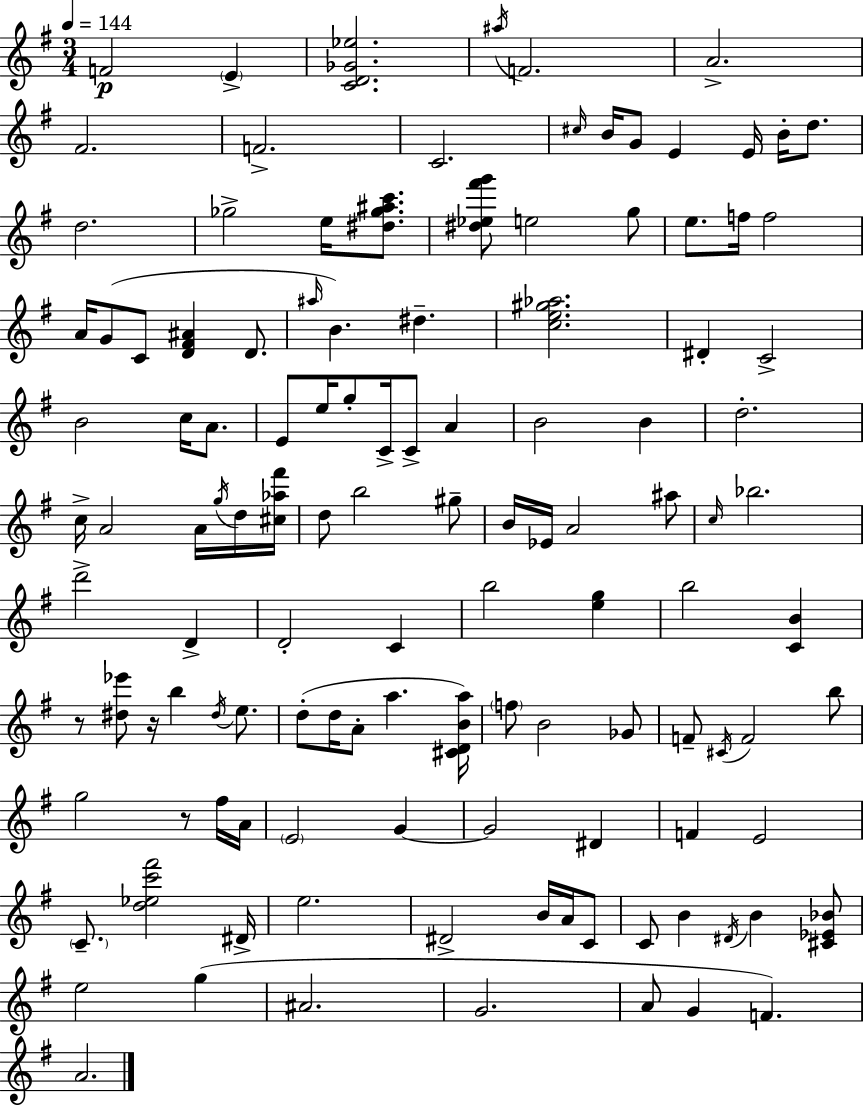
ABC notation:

X:1
T:
M:3/4
L:1/8
Q:1/4=144
K:Em
!p!=F4 !accent!E2 | [CD_G_e]6 | {/^a/2} =F6 | !accent!A6 |
F6 | !accent!=F6 | C6 | {^c/2} B/2 G E2 E/2 .B/2 d3/2 |
d6 | !accent!_g4 e/2 [^d_g^ac']3/2 | [^d_ef'g'] =e4 g | e3/2 =f/2 =f4 |
A/2 (G C [DF^A]2 D3/2 | {^a/2} B3) !tenuto!^d3 | [ce^g_a]6 | .^D2 !accent!C4 |
B4 c/2 A3/2 | E e/2 .g !accent!C/2 !accent!C A2 | B4 B2 | .d6 |
!accent!c/2 A4 A/2 {/g/2} d/2 [^c_af']/2 | d b4 !tenuto!^g | B/2 _E/2 A4 ^a | {c/2} _b6 |
!accent!d'4 !accent!D2 | .D4 C2 | b4 [eg]2 | b4 [CB]2 |
z [^d_e'] z/2 b2 {/^d/2} =e3/2 | (.d d/2 .A a3 [^CDBa]/2) | =f B4 _G | !tenuto!=F {/^C/2} =F4 b |
g4 z f/2 A/2 | E4 G2- | G4 ^D2 | =F2 E4 |
!tenuto!C3/2 [d_ec'f']4 !accent!^D/2 | e6 | !accent!^D4 B/2 A/2 C | C B2 {/^D/2} B2 [^C_E_B] |
e4 (g2 | ^A6 | G6 | A G2 =F3) |
A6 |]